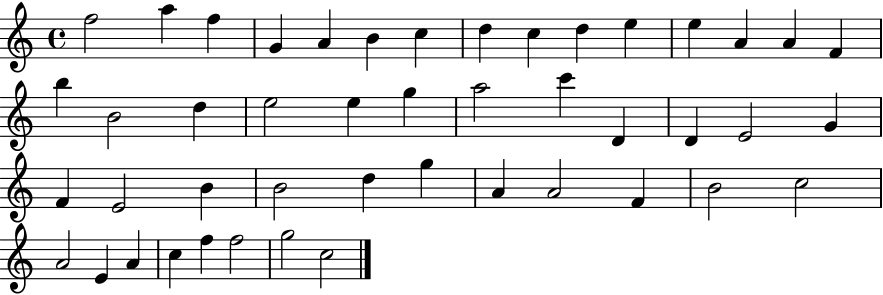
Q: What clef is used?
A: treble